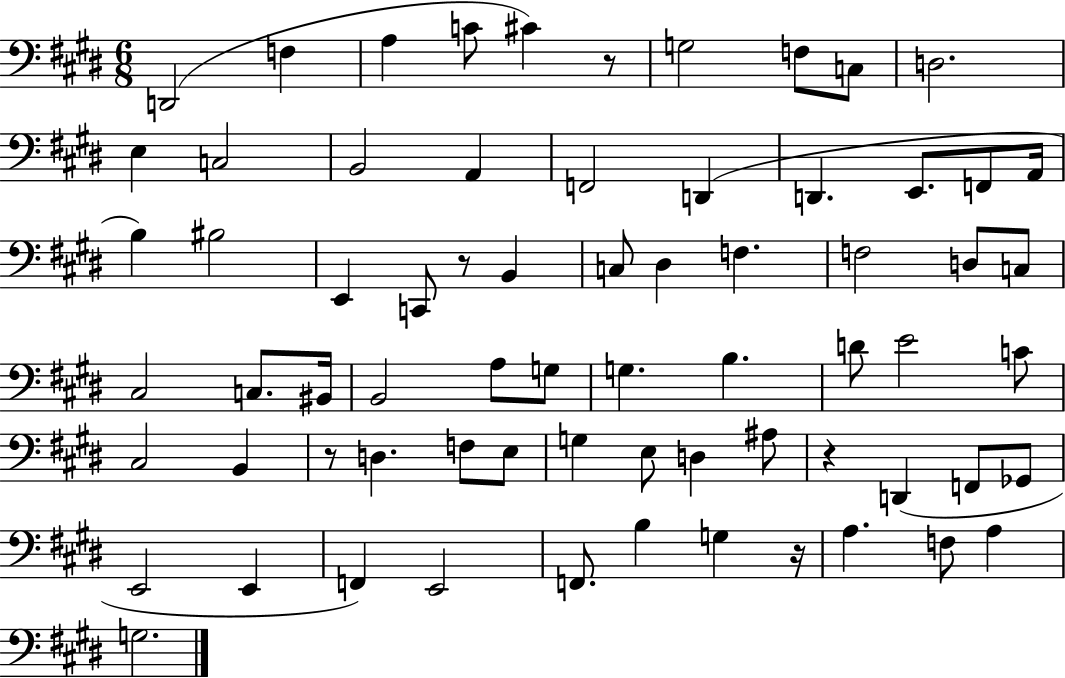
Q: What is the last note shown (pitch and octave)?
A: G3